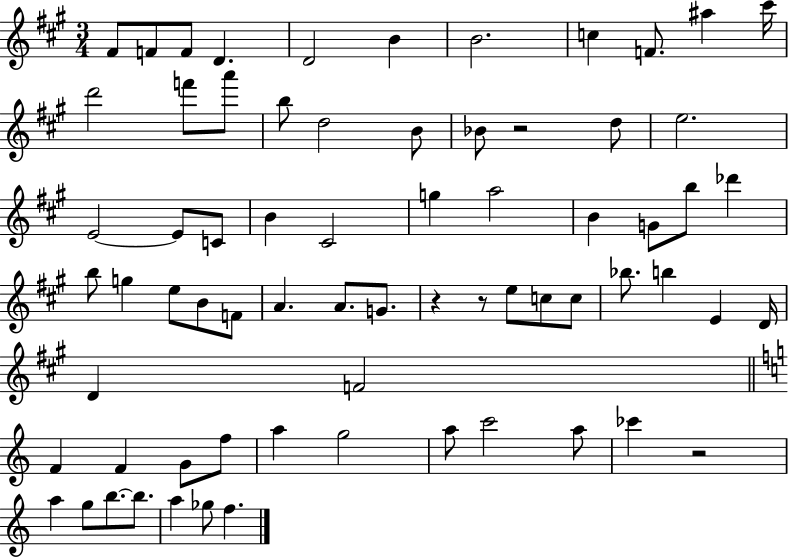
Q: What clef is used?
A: treble